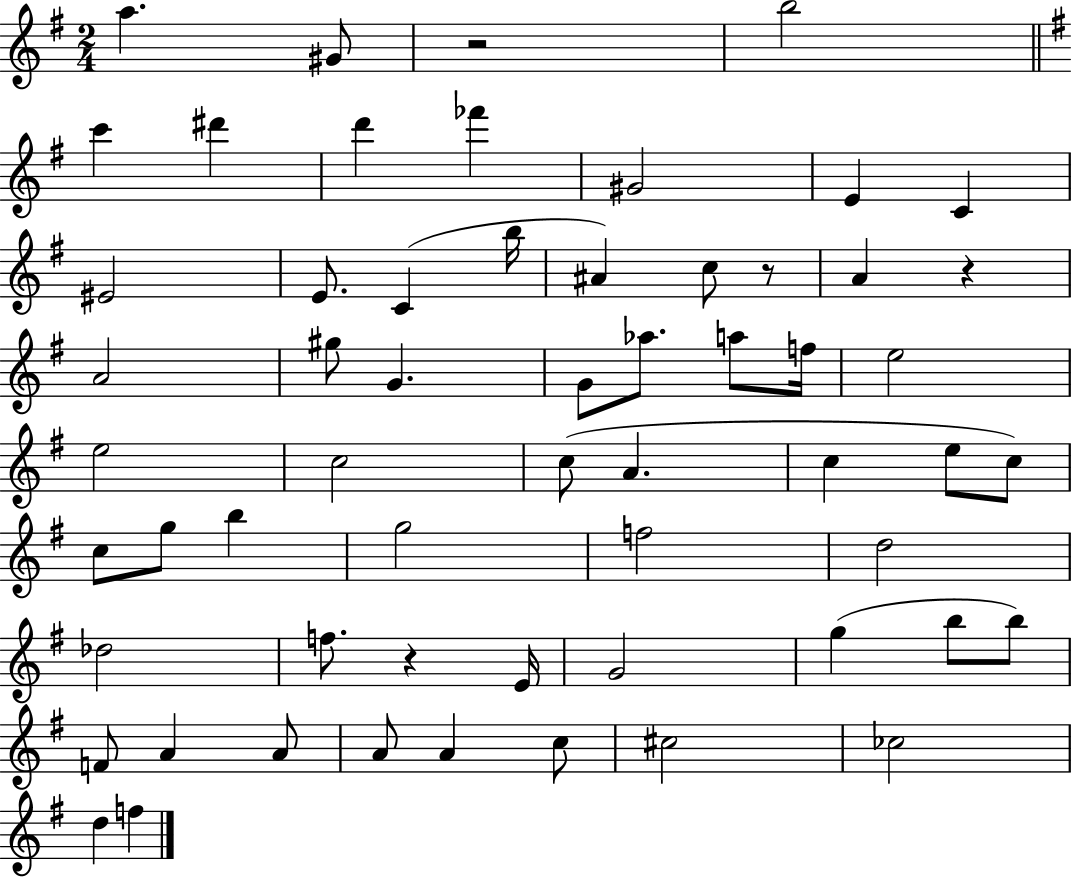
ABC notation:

X:1
T:
M:2/4
L:1/8
K:G
a3 ^G | z4 | b4 ||
K:G
c'2 ^d'2 | d'2 _f'2 | ^G4 | E2 C2 |
^E4 | E3/2 (C2 b/2 | ^A2) c z | A2 z2 |
A4 | ^g =G3 | G _a3/2 =a =f/2 | e4 |
e4 | c4 | (c A3 | c2 e c) |
c g b2 | g4 | =f4 | d4 |
_d4 | =f3/2 z2 E/2 | G4 | (g2 b b) |
=F A2 A | A A2 c | ^c4 | _c4 |
d2 =f2 |]